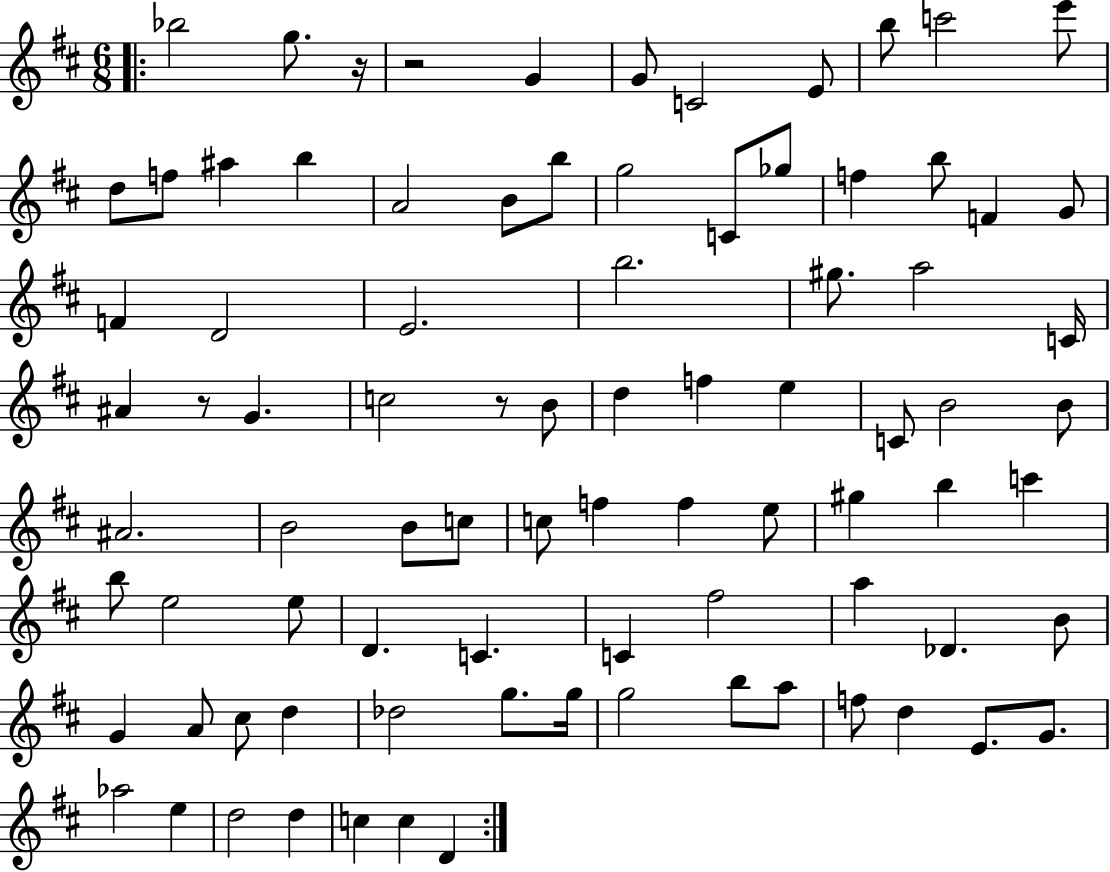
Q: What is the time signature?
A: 6/8